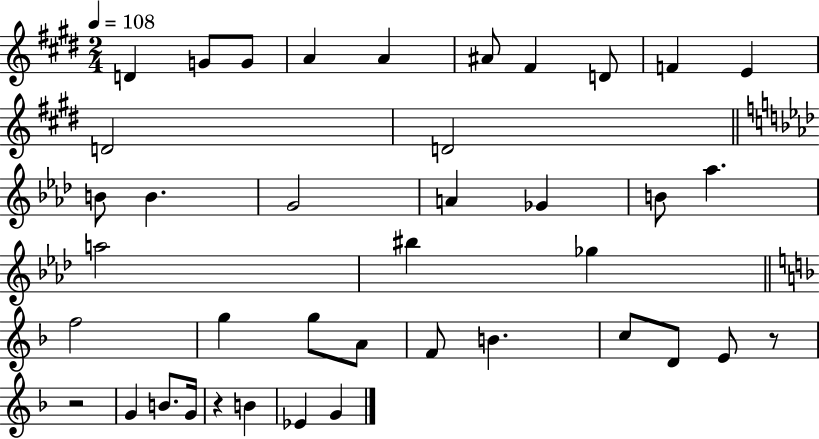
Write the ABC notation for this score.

X:1
T:
M:2/4
L:1/8
Q:1/4=108
K:E
=D2 =G =G | A2 A2 | ^A F2 =D | =F2 E2 |
=D4 | =D4 ||
K:Fm
=B =B3 | G4 | =A2 _G2 | =B a3 |
=a4 | ^b2 _g2 ||
K:Dm
f4 | g2 g A | F =B3 | c D E z |
z4 | G2 =B3/2 G/2 | z2 =B2 | _E2 G2 |]